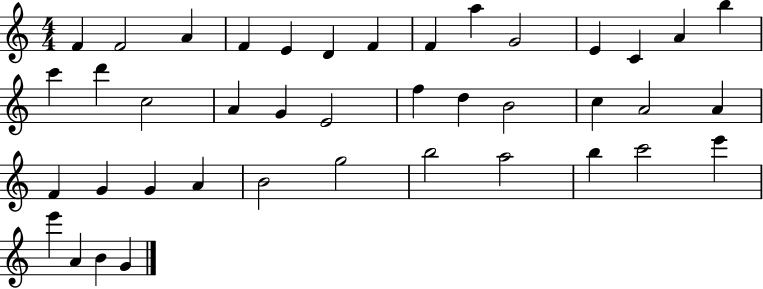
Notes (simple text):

F4/q F4/h A4/q F4/q E4/q D4/q F4/q F4/q A5/q G4/h E4/q C4/q A4/q B5/q C6/q D6/q C5/h A4/q G4/q E4/h F5/q D5/q B4/h C5/q A4/h A4/q F4/q G4/q G4/q A4/q B4/h G5/h B5/h A5/h B5/q C6/h E6/q E6/q A4/q B4/q G4/q